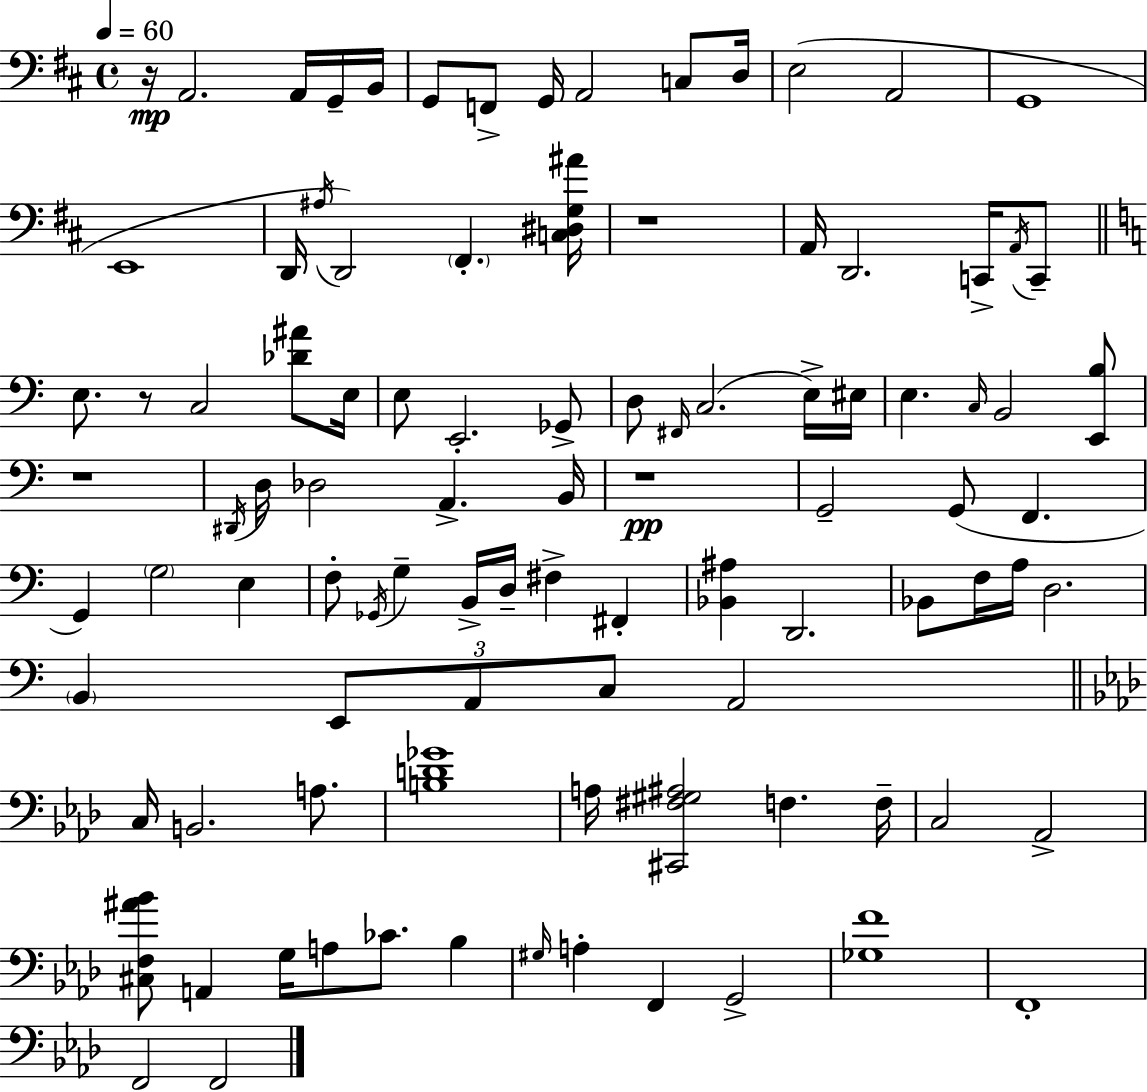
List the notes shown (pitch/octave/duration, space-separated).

R/s A2/h. A2/s G2/s B2/s G2/e F2/e G2/s A2/h C3/e D3/s E3/h A2/h G2/w E2/w D2/s {A#3/s} D2/h F#2/q. [C3,D#3,G3,A#4]/s R/w A2/s D2/h. C2/s {A2/s} C2/e E3/e. R/e C3/h [Db4,A#4]/e E3/s E3/e E2/h. Gb2/e D3/e {F#2/s} C3/h. E3/s E#3/s E3/q. {C3/s} B2/h [E2,B3]/e R/w {D#2/s} D3/s Db3/h A2/q. B2/s R/w G2/h G2/e F2/q. G2/q G3/h E3/q F3/e {Gb2/s} G3/q B2/s D3/s F#3/q F#2/q [Bb2,A#3]/q D2/h. Bb2/e F3/s A3/s D3/h. B2/q 3(E2/e A2/e C3/e) A2/h C3/s B2/h. A3/e. [B3,D4,Gb4]/w A3/s [C#2,F#3,G#3,A#3]/h F3/q. F3/s C3/h Ab2/h [C#3,F3,A#4,Bb4]/e A2/q G3/s A3/e Cb4/e. Bb3/q {G#3/s} A3/q F2/q G2/h [Gb3,F4]/w F2/w F2/h F2/h